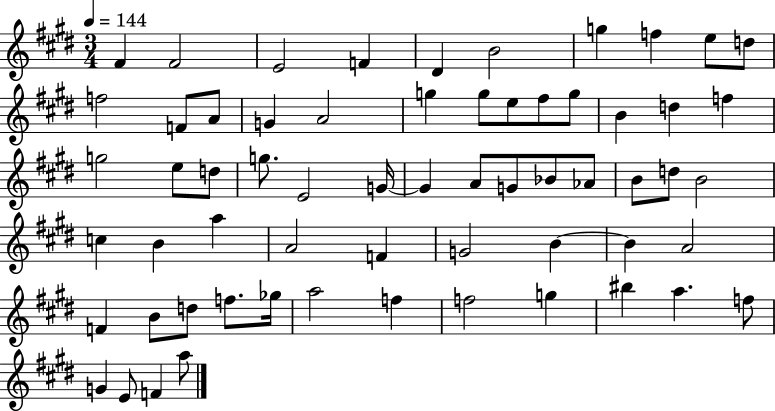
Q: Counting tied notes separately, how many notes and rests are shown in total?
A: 62